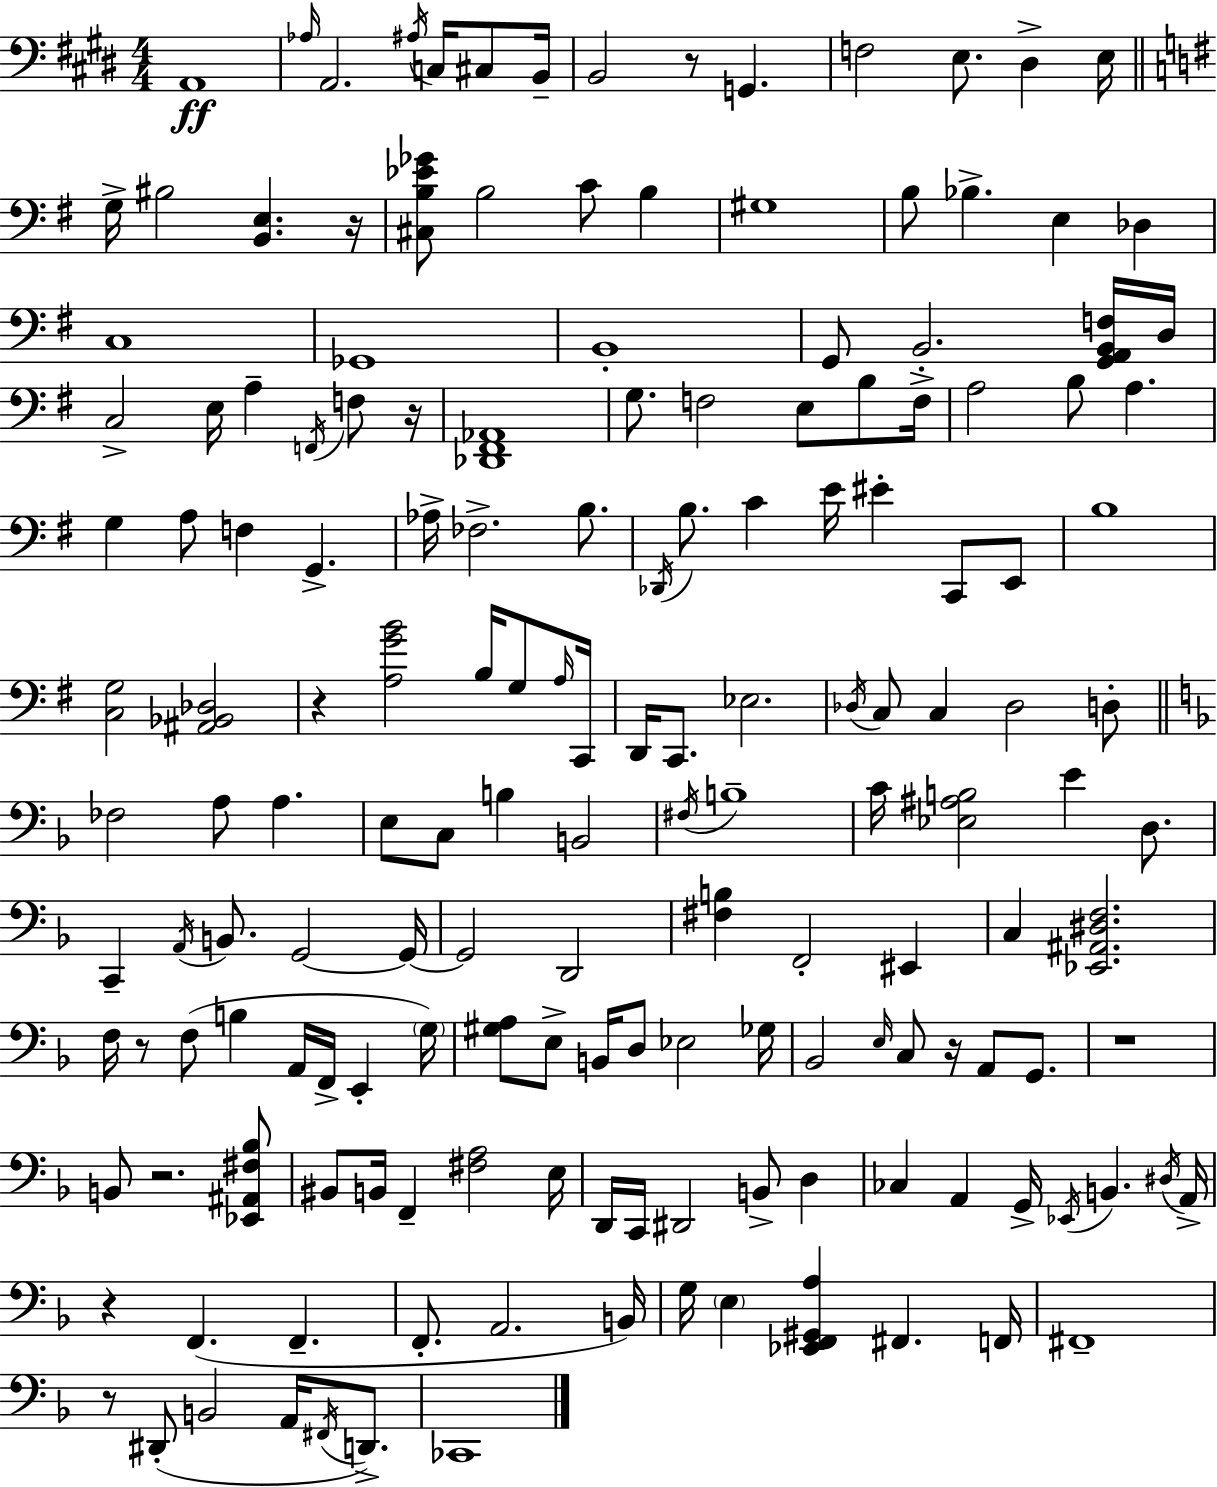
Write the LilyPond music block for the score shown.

{
  \clef bass
  \numericTimeSignature
  \time 4/4
  \key e \major
  a,1\ff | \grace { aes16 } a,2. \acciaccatura { ais16 } c16 cis8 b,16-- | b,2 r8 g,4. | f2 e8. dis4-> e16 | \break \bar "||" \break \key g \major g16-> bis2 <b, e>4. r16 | <cis b ees' ges'>8 b2 c'8 b4 | gis1 | b8 bes4.-> e4 des4 | \break c1 | ges,1 | b,1-. | g,8 b,2.-. <g, a, b, f>16 d16 | \break c2-> e16 a4-- \acciaccatura { f,16 } f8 r16 | <des, fis, aes,>1 | g8. f2 e8 b8 f16-> | a2 b8 a4. | \break g4 a8 f4 g,4.-> | aes16-> fes2.-> b8. | \acciaccatura { des,16 } b8. c'4 e'16 eis'4-. c,8 e,8 | b1 | \break <c g>2 <ais, bes, des>2 | r4 <a g' b'>2 b16 g8 \grace { a16 } c,16 | d,16 c,8. ees2. | \acciaccatura { des16 } c8 c4 des2 d8-. | \break \bar "||" \break \key f \major fes2 a8 a4. | e8 c8 b4 b,2 | \acciaccatura { fis16 } b1-- | c'16 <ees ais b>2 e'4 d8. | \break c,4-- \acciaccatura { a,16 } b,8. g,2~ g,16~ | g,2 d,2 | <fis b>4 f,2-. eis,4 | c4 <ees, ais, dis f>2. | \break f16 r8 f8( b4 a,16 f,16-> e,4-. \parenthesize g16) | <gis a>8 e8-> b,16 d8 ees2 ges16 | bes,2 \grace { e16 } c8 r16 a,8 g,8. | r1 | \break b,8 r2. <ees, ais, fis bes>8 | bis,8 b,16 f,4-- <fis a>2 e16 | d,16 c,16 dis,2 b,8-> d4 | ces4 a,4 g,16-> \acciaccatura { ees,16 } b,4. \acciaccatura { dis16 } a,16-> | \break r4 f,4.( f,4.-- | f,8.-. a,2. b,16) | g16 \parenthesize e4 <ees, f, gis, a>4 fis,4. f,16 | fis,1-- | \break r8 dis,8-.( b,2 a,16 \acciaccatura { fis,16 } d,8.->) | ces,1 | \bar "|."
}